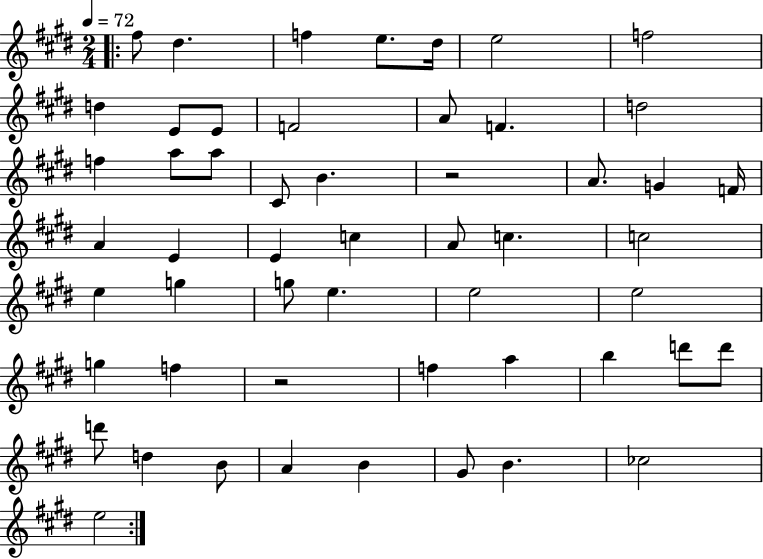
X:1
T:
M:2/4
L:1/8
Q:1/4=72
K:E
|: f d3 | =f2 e3/2 d/2 | e4 | =f4 |
=d2 E E | =F4 | A =F3 | =d4 |
=f2 a a | C B3 | z4 | A3/2 =G2 =F/2 |
A2 E2 | E2 =c2 | A =c3 | =c4 |
e2 =g2 | =g e3 | e4 | e4 |
=g2 =f2 | z4 | =f2 a2 | b2 =d' =d' |
=d' =d2 B | A2 B2 | G B3 | _c4 |
e4 :|